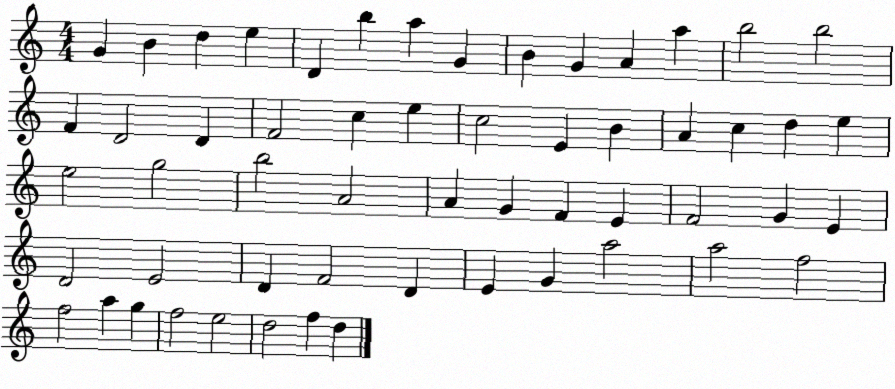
X:1
T:
M:4/4
L:1/8
K:C
G2 B2 d2 e2 | D2 b2 a2 G2 | B2 G2 A2 a2 | b4 b4 |
F2 D4 D2 | F4 c2 e2 | c4 E2 B2 | A2 c2 d2 e2 |
e4 g4 | b4 A4 | A2 G2 F2 E2 | F4 G2 E2 |
D4 E4 | D2 F4 D2 | E2 G2 a4 | a4 f4 |
f4 a2 g2 | f4 e4 | d4 f2 d2 |]